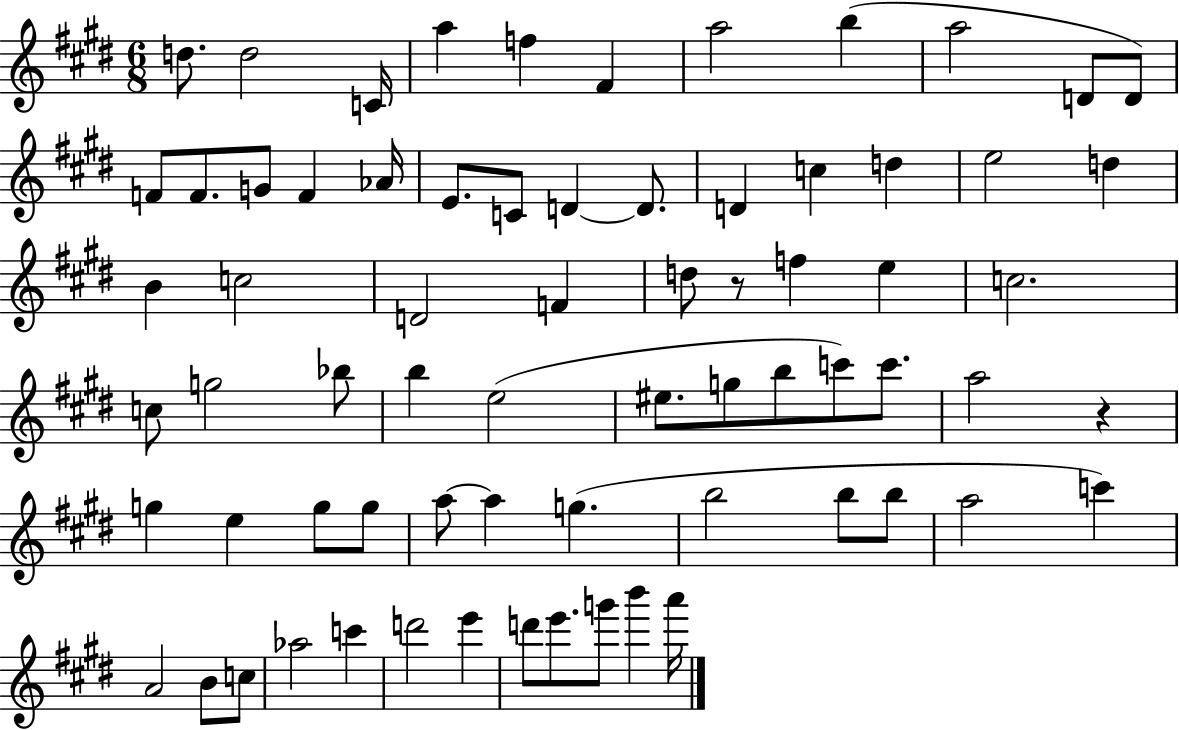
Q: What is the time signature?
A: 6/8